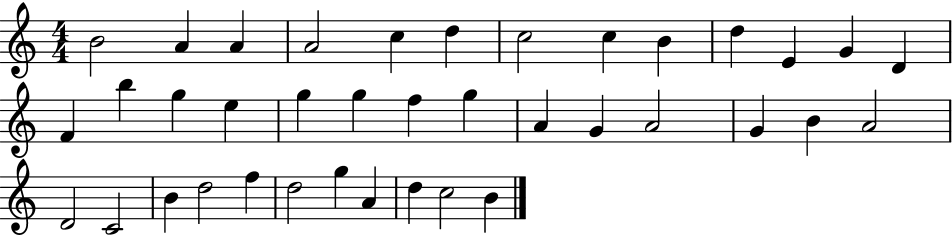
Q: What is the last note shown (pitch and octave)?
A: B4